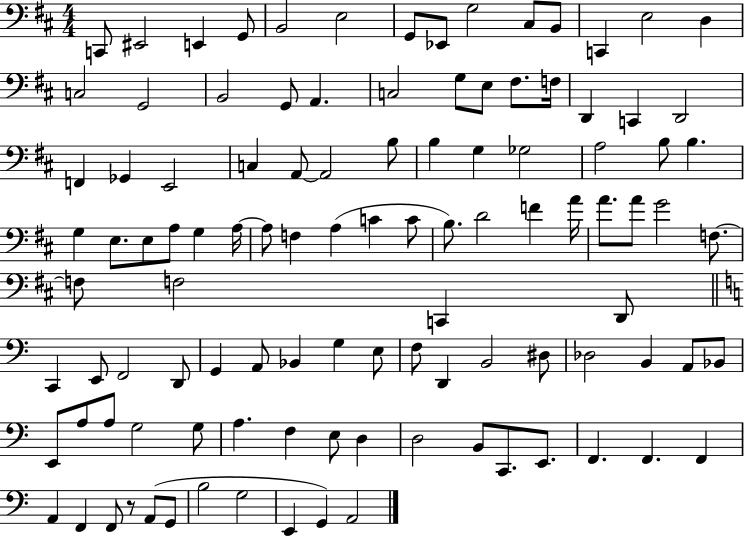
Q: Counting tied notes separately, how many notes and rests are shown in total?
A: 107